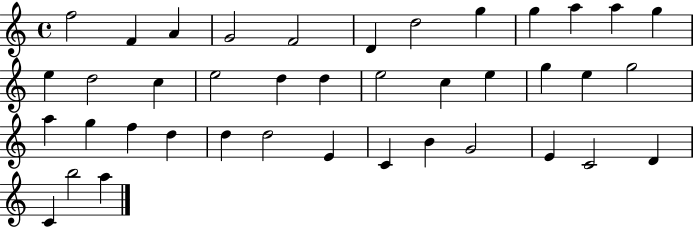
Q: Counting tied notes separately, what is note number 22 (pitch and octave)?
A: G5